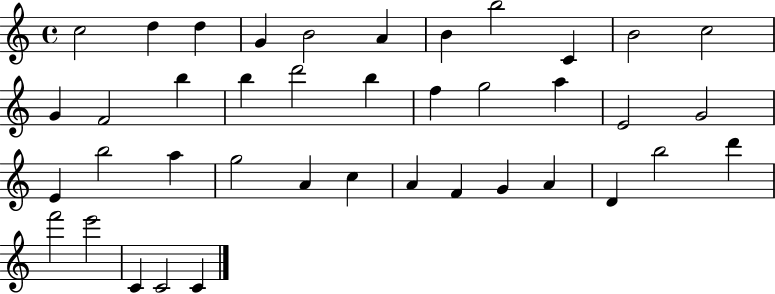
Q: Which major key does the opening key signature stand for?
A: C major